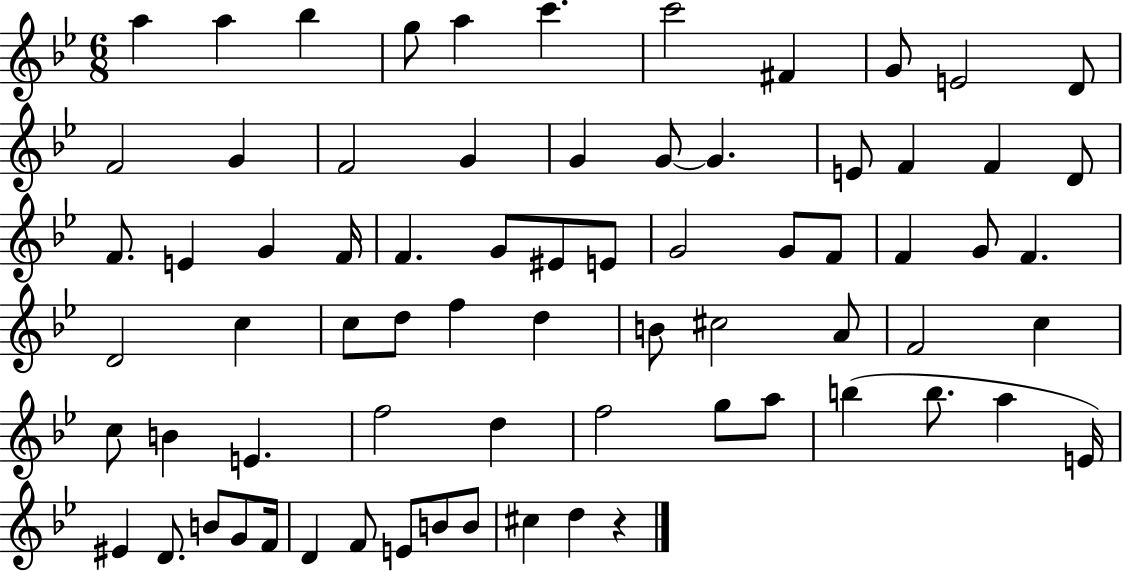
X:1
T:
M:6/8
L:1/8
K:Bb
a2 a2 b2 | g a2 c'3 | c'4 ^F2 | G =E4 D |
F4 G2 | F4 G2 | G2 G- G3 | =E F2 F2 D |
F3/2 =E2 G2 F/2 | F3 G ^E =E | G4 G F | F2 G F3 |
D4 c2 | c d f2 d2 | =B ^c4 A | F4 c2 |
c =B2 =E3 | f4 d2 | f4 g a | (=b2 =b3/2 a2 =E/2) |
^E2 D3/2 =B G F/2 | D2 F =E =B =B | ^c2 d2 z2 |]